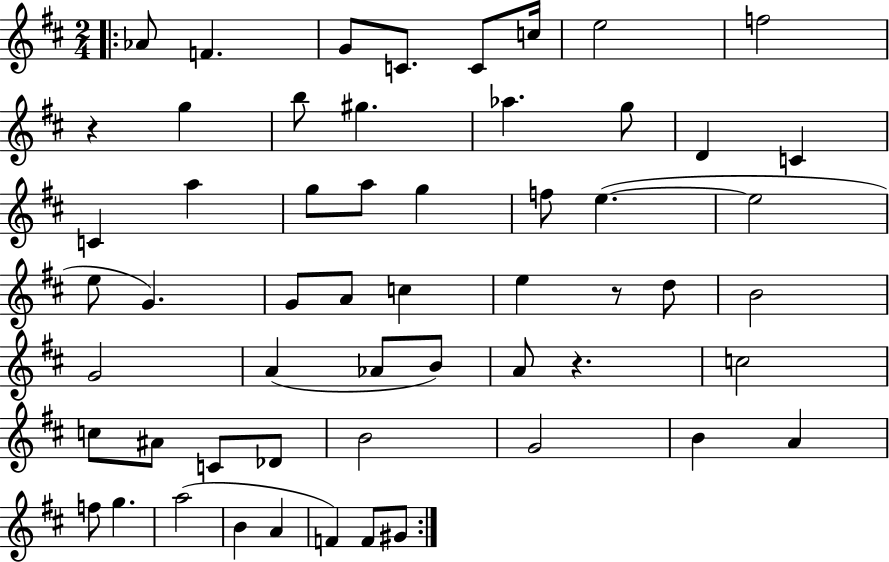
{
  \clef treble
  \numericTimeSignature
  \time 2/4
  \key d \major
  \repeat volta 2 { \bar ".|:" aes'8 f'4. | g'8 c'8. c'8 c''16 | e''2 | f''2 | \break r4 g''4 | b''8 gis''4. | aes''4. g''8 | d'4 c'4 | \break c'4 a''4 | g''8 a''8 g''4 | f''8 e''4.~( | e''2 | \break e''8 g'4.) | g'8 a'8 c''4 | e''4 r8 d''8 | b'2 | \break g'2 | a'4( aes'8 b'8) | a'8 r4. | c''2 | \break c''8 ais'8 c'8 des'8 | b'2 | g'2 | b'4 a'4 | \break f''8 g''4. | a''2( | b'4 a'4 | f'4) f'8 gis'8 | \break }
}